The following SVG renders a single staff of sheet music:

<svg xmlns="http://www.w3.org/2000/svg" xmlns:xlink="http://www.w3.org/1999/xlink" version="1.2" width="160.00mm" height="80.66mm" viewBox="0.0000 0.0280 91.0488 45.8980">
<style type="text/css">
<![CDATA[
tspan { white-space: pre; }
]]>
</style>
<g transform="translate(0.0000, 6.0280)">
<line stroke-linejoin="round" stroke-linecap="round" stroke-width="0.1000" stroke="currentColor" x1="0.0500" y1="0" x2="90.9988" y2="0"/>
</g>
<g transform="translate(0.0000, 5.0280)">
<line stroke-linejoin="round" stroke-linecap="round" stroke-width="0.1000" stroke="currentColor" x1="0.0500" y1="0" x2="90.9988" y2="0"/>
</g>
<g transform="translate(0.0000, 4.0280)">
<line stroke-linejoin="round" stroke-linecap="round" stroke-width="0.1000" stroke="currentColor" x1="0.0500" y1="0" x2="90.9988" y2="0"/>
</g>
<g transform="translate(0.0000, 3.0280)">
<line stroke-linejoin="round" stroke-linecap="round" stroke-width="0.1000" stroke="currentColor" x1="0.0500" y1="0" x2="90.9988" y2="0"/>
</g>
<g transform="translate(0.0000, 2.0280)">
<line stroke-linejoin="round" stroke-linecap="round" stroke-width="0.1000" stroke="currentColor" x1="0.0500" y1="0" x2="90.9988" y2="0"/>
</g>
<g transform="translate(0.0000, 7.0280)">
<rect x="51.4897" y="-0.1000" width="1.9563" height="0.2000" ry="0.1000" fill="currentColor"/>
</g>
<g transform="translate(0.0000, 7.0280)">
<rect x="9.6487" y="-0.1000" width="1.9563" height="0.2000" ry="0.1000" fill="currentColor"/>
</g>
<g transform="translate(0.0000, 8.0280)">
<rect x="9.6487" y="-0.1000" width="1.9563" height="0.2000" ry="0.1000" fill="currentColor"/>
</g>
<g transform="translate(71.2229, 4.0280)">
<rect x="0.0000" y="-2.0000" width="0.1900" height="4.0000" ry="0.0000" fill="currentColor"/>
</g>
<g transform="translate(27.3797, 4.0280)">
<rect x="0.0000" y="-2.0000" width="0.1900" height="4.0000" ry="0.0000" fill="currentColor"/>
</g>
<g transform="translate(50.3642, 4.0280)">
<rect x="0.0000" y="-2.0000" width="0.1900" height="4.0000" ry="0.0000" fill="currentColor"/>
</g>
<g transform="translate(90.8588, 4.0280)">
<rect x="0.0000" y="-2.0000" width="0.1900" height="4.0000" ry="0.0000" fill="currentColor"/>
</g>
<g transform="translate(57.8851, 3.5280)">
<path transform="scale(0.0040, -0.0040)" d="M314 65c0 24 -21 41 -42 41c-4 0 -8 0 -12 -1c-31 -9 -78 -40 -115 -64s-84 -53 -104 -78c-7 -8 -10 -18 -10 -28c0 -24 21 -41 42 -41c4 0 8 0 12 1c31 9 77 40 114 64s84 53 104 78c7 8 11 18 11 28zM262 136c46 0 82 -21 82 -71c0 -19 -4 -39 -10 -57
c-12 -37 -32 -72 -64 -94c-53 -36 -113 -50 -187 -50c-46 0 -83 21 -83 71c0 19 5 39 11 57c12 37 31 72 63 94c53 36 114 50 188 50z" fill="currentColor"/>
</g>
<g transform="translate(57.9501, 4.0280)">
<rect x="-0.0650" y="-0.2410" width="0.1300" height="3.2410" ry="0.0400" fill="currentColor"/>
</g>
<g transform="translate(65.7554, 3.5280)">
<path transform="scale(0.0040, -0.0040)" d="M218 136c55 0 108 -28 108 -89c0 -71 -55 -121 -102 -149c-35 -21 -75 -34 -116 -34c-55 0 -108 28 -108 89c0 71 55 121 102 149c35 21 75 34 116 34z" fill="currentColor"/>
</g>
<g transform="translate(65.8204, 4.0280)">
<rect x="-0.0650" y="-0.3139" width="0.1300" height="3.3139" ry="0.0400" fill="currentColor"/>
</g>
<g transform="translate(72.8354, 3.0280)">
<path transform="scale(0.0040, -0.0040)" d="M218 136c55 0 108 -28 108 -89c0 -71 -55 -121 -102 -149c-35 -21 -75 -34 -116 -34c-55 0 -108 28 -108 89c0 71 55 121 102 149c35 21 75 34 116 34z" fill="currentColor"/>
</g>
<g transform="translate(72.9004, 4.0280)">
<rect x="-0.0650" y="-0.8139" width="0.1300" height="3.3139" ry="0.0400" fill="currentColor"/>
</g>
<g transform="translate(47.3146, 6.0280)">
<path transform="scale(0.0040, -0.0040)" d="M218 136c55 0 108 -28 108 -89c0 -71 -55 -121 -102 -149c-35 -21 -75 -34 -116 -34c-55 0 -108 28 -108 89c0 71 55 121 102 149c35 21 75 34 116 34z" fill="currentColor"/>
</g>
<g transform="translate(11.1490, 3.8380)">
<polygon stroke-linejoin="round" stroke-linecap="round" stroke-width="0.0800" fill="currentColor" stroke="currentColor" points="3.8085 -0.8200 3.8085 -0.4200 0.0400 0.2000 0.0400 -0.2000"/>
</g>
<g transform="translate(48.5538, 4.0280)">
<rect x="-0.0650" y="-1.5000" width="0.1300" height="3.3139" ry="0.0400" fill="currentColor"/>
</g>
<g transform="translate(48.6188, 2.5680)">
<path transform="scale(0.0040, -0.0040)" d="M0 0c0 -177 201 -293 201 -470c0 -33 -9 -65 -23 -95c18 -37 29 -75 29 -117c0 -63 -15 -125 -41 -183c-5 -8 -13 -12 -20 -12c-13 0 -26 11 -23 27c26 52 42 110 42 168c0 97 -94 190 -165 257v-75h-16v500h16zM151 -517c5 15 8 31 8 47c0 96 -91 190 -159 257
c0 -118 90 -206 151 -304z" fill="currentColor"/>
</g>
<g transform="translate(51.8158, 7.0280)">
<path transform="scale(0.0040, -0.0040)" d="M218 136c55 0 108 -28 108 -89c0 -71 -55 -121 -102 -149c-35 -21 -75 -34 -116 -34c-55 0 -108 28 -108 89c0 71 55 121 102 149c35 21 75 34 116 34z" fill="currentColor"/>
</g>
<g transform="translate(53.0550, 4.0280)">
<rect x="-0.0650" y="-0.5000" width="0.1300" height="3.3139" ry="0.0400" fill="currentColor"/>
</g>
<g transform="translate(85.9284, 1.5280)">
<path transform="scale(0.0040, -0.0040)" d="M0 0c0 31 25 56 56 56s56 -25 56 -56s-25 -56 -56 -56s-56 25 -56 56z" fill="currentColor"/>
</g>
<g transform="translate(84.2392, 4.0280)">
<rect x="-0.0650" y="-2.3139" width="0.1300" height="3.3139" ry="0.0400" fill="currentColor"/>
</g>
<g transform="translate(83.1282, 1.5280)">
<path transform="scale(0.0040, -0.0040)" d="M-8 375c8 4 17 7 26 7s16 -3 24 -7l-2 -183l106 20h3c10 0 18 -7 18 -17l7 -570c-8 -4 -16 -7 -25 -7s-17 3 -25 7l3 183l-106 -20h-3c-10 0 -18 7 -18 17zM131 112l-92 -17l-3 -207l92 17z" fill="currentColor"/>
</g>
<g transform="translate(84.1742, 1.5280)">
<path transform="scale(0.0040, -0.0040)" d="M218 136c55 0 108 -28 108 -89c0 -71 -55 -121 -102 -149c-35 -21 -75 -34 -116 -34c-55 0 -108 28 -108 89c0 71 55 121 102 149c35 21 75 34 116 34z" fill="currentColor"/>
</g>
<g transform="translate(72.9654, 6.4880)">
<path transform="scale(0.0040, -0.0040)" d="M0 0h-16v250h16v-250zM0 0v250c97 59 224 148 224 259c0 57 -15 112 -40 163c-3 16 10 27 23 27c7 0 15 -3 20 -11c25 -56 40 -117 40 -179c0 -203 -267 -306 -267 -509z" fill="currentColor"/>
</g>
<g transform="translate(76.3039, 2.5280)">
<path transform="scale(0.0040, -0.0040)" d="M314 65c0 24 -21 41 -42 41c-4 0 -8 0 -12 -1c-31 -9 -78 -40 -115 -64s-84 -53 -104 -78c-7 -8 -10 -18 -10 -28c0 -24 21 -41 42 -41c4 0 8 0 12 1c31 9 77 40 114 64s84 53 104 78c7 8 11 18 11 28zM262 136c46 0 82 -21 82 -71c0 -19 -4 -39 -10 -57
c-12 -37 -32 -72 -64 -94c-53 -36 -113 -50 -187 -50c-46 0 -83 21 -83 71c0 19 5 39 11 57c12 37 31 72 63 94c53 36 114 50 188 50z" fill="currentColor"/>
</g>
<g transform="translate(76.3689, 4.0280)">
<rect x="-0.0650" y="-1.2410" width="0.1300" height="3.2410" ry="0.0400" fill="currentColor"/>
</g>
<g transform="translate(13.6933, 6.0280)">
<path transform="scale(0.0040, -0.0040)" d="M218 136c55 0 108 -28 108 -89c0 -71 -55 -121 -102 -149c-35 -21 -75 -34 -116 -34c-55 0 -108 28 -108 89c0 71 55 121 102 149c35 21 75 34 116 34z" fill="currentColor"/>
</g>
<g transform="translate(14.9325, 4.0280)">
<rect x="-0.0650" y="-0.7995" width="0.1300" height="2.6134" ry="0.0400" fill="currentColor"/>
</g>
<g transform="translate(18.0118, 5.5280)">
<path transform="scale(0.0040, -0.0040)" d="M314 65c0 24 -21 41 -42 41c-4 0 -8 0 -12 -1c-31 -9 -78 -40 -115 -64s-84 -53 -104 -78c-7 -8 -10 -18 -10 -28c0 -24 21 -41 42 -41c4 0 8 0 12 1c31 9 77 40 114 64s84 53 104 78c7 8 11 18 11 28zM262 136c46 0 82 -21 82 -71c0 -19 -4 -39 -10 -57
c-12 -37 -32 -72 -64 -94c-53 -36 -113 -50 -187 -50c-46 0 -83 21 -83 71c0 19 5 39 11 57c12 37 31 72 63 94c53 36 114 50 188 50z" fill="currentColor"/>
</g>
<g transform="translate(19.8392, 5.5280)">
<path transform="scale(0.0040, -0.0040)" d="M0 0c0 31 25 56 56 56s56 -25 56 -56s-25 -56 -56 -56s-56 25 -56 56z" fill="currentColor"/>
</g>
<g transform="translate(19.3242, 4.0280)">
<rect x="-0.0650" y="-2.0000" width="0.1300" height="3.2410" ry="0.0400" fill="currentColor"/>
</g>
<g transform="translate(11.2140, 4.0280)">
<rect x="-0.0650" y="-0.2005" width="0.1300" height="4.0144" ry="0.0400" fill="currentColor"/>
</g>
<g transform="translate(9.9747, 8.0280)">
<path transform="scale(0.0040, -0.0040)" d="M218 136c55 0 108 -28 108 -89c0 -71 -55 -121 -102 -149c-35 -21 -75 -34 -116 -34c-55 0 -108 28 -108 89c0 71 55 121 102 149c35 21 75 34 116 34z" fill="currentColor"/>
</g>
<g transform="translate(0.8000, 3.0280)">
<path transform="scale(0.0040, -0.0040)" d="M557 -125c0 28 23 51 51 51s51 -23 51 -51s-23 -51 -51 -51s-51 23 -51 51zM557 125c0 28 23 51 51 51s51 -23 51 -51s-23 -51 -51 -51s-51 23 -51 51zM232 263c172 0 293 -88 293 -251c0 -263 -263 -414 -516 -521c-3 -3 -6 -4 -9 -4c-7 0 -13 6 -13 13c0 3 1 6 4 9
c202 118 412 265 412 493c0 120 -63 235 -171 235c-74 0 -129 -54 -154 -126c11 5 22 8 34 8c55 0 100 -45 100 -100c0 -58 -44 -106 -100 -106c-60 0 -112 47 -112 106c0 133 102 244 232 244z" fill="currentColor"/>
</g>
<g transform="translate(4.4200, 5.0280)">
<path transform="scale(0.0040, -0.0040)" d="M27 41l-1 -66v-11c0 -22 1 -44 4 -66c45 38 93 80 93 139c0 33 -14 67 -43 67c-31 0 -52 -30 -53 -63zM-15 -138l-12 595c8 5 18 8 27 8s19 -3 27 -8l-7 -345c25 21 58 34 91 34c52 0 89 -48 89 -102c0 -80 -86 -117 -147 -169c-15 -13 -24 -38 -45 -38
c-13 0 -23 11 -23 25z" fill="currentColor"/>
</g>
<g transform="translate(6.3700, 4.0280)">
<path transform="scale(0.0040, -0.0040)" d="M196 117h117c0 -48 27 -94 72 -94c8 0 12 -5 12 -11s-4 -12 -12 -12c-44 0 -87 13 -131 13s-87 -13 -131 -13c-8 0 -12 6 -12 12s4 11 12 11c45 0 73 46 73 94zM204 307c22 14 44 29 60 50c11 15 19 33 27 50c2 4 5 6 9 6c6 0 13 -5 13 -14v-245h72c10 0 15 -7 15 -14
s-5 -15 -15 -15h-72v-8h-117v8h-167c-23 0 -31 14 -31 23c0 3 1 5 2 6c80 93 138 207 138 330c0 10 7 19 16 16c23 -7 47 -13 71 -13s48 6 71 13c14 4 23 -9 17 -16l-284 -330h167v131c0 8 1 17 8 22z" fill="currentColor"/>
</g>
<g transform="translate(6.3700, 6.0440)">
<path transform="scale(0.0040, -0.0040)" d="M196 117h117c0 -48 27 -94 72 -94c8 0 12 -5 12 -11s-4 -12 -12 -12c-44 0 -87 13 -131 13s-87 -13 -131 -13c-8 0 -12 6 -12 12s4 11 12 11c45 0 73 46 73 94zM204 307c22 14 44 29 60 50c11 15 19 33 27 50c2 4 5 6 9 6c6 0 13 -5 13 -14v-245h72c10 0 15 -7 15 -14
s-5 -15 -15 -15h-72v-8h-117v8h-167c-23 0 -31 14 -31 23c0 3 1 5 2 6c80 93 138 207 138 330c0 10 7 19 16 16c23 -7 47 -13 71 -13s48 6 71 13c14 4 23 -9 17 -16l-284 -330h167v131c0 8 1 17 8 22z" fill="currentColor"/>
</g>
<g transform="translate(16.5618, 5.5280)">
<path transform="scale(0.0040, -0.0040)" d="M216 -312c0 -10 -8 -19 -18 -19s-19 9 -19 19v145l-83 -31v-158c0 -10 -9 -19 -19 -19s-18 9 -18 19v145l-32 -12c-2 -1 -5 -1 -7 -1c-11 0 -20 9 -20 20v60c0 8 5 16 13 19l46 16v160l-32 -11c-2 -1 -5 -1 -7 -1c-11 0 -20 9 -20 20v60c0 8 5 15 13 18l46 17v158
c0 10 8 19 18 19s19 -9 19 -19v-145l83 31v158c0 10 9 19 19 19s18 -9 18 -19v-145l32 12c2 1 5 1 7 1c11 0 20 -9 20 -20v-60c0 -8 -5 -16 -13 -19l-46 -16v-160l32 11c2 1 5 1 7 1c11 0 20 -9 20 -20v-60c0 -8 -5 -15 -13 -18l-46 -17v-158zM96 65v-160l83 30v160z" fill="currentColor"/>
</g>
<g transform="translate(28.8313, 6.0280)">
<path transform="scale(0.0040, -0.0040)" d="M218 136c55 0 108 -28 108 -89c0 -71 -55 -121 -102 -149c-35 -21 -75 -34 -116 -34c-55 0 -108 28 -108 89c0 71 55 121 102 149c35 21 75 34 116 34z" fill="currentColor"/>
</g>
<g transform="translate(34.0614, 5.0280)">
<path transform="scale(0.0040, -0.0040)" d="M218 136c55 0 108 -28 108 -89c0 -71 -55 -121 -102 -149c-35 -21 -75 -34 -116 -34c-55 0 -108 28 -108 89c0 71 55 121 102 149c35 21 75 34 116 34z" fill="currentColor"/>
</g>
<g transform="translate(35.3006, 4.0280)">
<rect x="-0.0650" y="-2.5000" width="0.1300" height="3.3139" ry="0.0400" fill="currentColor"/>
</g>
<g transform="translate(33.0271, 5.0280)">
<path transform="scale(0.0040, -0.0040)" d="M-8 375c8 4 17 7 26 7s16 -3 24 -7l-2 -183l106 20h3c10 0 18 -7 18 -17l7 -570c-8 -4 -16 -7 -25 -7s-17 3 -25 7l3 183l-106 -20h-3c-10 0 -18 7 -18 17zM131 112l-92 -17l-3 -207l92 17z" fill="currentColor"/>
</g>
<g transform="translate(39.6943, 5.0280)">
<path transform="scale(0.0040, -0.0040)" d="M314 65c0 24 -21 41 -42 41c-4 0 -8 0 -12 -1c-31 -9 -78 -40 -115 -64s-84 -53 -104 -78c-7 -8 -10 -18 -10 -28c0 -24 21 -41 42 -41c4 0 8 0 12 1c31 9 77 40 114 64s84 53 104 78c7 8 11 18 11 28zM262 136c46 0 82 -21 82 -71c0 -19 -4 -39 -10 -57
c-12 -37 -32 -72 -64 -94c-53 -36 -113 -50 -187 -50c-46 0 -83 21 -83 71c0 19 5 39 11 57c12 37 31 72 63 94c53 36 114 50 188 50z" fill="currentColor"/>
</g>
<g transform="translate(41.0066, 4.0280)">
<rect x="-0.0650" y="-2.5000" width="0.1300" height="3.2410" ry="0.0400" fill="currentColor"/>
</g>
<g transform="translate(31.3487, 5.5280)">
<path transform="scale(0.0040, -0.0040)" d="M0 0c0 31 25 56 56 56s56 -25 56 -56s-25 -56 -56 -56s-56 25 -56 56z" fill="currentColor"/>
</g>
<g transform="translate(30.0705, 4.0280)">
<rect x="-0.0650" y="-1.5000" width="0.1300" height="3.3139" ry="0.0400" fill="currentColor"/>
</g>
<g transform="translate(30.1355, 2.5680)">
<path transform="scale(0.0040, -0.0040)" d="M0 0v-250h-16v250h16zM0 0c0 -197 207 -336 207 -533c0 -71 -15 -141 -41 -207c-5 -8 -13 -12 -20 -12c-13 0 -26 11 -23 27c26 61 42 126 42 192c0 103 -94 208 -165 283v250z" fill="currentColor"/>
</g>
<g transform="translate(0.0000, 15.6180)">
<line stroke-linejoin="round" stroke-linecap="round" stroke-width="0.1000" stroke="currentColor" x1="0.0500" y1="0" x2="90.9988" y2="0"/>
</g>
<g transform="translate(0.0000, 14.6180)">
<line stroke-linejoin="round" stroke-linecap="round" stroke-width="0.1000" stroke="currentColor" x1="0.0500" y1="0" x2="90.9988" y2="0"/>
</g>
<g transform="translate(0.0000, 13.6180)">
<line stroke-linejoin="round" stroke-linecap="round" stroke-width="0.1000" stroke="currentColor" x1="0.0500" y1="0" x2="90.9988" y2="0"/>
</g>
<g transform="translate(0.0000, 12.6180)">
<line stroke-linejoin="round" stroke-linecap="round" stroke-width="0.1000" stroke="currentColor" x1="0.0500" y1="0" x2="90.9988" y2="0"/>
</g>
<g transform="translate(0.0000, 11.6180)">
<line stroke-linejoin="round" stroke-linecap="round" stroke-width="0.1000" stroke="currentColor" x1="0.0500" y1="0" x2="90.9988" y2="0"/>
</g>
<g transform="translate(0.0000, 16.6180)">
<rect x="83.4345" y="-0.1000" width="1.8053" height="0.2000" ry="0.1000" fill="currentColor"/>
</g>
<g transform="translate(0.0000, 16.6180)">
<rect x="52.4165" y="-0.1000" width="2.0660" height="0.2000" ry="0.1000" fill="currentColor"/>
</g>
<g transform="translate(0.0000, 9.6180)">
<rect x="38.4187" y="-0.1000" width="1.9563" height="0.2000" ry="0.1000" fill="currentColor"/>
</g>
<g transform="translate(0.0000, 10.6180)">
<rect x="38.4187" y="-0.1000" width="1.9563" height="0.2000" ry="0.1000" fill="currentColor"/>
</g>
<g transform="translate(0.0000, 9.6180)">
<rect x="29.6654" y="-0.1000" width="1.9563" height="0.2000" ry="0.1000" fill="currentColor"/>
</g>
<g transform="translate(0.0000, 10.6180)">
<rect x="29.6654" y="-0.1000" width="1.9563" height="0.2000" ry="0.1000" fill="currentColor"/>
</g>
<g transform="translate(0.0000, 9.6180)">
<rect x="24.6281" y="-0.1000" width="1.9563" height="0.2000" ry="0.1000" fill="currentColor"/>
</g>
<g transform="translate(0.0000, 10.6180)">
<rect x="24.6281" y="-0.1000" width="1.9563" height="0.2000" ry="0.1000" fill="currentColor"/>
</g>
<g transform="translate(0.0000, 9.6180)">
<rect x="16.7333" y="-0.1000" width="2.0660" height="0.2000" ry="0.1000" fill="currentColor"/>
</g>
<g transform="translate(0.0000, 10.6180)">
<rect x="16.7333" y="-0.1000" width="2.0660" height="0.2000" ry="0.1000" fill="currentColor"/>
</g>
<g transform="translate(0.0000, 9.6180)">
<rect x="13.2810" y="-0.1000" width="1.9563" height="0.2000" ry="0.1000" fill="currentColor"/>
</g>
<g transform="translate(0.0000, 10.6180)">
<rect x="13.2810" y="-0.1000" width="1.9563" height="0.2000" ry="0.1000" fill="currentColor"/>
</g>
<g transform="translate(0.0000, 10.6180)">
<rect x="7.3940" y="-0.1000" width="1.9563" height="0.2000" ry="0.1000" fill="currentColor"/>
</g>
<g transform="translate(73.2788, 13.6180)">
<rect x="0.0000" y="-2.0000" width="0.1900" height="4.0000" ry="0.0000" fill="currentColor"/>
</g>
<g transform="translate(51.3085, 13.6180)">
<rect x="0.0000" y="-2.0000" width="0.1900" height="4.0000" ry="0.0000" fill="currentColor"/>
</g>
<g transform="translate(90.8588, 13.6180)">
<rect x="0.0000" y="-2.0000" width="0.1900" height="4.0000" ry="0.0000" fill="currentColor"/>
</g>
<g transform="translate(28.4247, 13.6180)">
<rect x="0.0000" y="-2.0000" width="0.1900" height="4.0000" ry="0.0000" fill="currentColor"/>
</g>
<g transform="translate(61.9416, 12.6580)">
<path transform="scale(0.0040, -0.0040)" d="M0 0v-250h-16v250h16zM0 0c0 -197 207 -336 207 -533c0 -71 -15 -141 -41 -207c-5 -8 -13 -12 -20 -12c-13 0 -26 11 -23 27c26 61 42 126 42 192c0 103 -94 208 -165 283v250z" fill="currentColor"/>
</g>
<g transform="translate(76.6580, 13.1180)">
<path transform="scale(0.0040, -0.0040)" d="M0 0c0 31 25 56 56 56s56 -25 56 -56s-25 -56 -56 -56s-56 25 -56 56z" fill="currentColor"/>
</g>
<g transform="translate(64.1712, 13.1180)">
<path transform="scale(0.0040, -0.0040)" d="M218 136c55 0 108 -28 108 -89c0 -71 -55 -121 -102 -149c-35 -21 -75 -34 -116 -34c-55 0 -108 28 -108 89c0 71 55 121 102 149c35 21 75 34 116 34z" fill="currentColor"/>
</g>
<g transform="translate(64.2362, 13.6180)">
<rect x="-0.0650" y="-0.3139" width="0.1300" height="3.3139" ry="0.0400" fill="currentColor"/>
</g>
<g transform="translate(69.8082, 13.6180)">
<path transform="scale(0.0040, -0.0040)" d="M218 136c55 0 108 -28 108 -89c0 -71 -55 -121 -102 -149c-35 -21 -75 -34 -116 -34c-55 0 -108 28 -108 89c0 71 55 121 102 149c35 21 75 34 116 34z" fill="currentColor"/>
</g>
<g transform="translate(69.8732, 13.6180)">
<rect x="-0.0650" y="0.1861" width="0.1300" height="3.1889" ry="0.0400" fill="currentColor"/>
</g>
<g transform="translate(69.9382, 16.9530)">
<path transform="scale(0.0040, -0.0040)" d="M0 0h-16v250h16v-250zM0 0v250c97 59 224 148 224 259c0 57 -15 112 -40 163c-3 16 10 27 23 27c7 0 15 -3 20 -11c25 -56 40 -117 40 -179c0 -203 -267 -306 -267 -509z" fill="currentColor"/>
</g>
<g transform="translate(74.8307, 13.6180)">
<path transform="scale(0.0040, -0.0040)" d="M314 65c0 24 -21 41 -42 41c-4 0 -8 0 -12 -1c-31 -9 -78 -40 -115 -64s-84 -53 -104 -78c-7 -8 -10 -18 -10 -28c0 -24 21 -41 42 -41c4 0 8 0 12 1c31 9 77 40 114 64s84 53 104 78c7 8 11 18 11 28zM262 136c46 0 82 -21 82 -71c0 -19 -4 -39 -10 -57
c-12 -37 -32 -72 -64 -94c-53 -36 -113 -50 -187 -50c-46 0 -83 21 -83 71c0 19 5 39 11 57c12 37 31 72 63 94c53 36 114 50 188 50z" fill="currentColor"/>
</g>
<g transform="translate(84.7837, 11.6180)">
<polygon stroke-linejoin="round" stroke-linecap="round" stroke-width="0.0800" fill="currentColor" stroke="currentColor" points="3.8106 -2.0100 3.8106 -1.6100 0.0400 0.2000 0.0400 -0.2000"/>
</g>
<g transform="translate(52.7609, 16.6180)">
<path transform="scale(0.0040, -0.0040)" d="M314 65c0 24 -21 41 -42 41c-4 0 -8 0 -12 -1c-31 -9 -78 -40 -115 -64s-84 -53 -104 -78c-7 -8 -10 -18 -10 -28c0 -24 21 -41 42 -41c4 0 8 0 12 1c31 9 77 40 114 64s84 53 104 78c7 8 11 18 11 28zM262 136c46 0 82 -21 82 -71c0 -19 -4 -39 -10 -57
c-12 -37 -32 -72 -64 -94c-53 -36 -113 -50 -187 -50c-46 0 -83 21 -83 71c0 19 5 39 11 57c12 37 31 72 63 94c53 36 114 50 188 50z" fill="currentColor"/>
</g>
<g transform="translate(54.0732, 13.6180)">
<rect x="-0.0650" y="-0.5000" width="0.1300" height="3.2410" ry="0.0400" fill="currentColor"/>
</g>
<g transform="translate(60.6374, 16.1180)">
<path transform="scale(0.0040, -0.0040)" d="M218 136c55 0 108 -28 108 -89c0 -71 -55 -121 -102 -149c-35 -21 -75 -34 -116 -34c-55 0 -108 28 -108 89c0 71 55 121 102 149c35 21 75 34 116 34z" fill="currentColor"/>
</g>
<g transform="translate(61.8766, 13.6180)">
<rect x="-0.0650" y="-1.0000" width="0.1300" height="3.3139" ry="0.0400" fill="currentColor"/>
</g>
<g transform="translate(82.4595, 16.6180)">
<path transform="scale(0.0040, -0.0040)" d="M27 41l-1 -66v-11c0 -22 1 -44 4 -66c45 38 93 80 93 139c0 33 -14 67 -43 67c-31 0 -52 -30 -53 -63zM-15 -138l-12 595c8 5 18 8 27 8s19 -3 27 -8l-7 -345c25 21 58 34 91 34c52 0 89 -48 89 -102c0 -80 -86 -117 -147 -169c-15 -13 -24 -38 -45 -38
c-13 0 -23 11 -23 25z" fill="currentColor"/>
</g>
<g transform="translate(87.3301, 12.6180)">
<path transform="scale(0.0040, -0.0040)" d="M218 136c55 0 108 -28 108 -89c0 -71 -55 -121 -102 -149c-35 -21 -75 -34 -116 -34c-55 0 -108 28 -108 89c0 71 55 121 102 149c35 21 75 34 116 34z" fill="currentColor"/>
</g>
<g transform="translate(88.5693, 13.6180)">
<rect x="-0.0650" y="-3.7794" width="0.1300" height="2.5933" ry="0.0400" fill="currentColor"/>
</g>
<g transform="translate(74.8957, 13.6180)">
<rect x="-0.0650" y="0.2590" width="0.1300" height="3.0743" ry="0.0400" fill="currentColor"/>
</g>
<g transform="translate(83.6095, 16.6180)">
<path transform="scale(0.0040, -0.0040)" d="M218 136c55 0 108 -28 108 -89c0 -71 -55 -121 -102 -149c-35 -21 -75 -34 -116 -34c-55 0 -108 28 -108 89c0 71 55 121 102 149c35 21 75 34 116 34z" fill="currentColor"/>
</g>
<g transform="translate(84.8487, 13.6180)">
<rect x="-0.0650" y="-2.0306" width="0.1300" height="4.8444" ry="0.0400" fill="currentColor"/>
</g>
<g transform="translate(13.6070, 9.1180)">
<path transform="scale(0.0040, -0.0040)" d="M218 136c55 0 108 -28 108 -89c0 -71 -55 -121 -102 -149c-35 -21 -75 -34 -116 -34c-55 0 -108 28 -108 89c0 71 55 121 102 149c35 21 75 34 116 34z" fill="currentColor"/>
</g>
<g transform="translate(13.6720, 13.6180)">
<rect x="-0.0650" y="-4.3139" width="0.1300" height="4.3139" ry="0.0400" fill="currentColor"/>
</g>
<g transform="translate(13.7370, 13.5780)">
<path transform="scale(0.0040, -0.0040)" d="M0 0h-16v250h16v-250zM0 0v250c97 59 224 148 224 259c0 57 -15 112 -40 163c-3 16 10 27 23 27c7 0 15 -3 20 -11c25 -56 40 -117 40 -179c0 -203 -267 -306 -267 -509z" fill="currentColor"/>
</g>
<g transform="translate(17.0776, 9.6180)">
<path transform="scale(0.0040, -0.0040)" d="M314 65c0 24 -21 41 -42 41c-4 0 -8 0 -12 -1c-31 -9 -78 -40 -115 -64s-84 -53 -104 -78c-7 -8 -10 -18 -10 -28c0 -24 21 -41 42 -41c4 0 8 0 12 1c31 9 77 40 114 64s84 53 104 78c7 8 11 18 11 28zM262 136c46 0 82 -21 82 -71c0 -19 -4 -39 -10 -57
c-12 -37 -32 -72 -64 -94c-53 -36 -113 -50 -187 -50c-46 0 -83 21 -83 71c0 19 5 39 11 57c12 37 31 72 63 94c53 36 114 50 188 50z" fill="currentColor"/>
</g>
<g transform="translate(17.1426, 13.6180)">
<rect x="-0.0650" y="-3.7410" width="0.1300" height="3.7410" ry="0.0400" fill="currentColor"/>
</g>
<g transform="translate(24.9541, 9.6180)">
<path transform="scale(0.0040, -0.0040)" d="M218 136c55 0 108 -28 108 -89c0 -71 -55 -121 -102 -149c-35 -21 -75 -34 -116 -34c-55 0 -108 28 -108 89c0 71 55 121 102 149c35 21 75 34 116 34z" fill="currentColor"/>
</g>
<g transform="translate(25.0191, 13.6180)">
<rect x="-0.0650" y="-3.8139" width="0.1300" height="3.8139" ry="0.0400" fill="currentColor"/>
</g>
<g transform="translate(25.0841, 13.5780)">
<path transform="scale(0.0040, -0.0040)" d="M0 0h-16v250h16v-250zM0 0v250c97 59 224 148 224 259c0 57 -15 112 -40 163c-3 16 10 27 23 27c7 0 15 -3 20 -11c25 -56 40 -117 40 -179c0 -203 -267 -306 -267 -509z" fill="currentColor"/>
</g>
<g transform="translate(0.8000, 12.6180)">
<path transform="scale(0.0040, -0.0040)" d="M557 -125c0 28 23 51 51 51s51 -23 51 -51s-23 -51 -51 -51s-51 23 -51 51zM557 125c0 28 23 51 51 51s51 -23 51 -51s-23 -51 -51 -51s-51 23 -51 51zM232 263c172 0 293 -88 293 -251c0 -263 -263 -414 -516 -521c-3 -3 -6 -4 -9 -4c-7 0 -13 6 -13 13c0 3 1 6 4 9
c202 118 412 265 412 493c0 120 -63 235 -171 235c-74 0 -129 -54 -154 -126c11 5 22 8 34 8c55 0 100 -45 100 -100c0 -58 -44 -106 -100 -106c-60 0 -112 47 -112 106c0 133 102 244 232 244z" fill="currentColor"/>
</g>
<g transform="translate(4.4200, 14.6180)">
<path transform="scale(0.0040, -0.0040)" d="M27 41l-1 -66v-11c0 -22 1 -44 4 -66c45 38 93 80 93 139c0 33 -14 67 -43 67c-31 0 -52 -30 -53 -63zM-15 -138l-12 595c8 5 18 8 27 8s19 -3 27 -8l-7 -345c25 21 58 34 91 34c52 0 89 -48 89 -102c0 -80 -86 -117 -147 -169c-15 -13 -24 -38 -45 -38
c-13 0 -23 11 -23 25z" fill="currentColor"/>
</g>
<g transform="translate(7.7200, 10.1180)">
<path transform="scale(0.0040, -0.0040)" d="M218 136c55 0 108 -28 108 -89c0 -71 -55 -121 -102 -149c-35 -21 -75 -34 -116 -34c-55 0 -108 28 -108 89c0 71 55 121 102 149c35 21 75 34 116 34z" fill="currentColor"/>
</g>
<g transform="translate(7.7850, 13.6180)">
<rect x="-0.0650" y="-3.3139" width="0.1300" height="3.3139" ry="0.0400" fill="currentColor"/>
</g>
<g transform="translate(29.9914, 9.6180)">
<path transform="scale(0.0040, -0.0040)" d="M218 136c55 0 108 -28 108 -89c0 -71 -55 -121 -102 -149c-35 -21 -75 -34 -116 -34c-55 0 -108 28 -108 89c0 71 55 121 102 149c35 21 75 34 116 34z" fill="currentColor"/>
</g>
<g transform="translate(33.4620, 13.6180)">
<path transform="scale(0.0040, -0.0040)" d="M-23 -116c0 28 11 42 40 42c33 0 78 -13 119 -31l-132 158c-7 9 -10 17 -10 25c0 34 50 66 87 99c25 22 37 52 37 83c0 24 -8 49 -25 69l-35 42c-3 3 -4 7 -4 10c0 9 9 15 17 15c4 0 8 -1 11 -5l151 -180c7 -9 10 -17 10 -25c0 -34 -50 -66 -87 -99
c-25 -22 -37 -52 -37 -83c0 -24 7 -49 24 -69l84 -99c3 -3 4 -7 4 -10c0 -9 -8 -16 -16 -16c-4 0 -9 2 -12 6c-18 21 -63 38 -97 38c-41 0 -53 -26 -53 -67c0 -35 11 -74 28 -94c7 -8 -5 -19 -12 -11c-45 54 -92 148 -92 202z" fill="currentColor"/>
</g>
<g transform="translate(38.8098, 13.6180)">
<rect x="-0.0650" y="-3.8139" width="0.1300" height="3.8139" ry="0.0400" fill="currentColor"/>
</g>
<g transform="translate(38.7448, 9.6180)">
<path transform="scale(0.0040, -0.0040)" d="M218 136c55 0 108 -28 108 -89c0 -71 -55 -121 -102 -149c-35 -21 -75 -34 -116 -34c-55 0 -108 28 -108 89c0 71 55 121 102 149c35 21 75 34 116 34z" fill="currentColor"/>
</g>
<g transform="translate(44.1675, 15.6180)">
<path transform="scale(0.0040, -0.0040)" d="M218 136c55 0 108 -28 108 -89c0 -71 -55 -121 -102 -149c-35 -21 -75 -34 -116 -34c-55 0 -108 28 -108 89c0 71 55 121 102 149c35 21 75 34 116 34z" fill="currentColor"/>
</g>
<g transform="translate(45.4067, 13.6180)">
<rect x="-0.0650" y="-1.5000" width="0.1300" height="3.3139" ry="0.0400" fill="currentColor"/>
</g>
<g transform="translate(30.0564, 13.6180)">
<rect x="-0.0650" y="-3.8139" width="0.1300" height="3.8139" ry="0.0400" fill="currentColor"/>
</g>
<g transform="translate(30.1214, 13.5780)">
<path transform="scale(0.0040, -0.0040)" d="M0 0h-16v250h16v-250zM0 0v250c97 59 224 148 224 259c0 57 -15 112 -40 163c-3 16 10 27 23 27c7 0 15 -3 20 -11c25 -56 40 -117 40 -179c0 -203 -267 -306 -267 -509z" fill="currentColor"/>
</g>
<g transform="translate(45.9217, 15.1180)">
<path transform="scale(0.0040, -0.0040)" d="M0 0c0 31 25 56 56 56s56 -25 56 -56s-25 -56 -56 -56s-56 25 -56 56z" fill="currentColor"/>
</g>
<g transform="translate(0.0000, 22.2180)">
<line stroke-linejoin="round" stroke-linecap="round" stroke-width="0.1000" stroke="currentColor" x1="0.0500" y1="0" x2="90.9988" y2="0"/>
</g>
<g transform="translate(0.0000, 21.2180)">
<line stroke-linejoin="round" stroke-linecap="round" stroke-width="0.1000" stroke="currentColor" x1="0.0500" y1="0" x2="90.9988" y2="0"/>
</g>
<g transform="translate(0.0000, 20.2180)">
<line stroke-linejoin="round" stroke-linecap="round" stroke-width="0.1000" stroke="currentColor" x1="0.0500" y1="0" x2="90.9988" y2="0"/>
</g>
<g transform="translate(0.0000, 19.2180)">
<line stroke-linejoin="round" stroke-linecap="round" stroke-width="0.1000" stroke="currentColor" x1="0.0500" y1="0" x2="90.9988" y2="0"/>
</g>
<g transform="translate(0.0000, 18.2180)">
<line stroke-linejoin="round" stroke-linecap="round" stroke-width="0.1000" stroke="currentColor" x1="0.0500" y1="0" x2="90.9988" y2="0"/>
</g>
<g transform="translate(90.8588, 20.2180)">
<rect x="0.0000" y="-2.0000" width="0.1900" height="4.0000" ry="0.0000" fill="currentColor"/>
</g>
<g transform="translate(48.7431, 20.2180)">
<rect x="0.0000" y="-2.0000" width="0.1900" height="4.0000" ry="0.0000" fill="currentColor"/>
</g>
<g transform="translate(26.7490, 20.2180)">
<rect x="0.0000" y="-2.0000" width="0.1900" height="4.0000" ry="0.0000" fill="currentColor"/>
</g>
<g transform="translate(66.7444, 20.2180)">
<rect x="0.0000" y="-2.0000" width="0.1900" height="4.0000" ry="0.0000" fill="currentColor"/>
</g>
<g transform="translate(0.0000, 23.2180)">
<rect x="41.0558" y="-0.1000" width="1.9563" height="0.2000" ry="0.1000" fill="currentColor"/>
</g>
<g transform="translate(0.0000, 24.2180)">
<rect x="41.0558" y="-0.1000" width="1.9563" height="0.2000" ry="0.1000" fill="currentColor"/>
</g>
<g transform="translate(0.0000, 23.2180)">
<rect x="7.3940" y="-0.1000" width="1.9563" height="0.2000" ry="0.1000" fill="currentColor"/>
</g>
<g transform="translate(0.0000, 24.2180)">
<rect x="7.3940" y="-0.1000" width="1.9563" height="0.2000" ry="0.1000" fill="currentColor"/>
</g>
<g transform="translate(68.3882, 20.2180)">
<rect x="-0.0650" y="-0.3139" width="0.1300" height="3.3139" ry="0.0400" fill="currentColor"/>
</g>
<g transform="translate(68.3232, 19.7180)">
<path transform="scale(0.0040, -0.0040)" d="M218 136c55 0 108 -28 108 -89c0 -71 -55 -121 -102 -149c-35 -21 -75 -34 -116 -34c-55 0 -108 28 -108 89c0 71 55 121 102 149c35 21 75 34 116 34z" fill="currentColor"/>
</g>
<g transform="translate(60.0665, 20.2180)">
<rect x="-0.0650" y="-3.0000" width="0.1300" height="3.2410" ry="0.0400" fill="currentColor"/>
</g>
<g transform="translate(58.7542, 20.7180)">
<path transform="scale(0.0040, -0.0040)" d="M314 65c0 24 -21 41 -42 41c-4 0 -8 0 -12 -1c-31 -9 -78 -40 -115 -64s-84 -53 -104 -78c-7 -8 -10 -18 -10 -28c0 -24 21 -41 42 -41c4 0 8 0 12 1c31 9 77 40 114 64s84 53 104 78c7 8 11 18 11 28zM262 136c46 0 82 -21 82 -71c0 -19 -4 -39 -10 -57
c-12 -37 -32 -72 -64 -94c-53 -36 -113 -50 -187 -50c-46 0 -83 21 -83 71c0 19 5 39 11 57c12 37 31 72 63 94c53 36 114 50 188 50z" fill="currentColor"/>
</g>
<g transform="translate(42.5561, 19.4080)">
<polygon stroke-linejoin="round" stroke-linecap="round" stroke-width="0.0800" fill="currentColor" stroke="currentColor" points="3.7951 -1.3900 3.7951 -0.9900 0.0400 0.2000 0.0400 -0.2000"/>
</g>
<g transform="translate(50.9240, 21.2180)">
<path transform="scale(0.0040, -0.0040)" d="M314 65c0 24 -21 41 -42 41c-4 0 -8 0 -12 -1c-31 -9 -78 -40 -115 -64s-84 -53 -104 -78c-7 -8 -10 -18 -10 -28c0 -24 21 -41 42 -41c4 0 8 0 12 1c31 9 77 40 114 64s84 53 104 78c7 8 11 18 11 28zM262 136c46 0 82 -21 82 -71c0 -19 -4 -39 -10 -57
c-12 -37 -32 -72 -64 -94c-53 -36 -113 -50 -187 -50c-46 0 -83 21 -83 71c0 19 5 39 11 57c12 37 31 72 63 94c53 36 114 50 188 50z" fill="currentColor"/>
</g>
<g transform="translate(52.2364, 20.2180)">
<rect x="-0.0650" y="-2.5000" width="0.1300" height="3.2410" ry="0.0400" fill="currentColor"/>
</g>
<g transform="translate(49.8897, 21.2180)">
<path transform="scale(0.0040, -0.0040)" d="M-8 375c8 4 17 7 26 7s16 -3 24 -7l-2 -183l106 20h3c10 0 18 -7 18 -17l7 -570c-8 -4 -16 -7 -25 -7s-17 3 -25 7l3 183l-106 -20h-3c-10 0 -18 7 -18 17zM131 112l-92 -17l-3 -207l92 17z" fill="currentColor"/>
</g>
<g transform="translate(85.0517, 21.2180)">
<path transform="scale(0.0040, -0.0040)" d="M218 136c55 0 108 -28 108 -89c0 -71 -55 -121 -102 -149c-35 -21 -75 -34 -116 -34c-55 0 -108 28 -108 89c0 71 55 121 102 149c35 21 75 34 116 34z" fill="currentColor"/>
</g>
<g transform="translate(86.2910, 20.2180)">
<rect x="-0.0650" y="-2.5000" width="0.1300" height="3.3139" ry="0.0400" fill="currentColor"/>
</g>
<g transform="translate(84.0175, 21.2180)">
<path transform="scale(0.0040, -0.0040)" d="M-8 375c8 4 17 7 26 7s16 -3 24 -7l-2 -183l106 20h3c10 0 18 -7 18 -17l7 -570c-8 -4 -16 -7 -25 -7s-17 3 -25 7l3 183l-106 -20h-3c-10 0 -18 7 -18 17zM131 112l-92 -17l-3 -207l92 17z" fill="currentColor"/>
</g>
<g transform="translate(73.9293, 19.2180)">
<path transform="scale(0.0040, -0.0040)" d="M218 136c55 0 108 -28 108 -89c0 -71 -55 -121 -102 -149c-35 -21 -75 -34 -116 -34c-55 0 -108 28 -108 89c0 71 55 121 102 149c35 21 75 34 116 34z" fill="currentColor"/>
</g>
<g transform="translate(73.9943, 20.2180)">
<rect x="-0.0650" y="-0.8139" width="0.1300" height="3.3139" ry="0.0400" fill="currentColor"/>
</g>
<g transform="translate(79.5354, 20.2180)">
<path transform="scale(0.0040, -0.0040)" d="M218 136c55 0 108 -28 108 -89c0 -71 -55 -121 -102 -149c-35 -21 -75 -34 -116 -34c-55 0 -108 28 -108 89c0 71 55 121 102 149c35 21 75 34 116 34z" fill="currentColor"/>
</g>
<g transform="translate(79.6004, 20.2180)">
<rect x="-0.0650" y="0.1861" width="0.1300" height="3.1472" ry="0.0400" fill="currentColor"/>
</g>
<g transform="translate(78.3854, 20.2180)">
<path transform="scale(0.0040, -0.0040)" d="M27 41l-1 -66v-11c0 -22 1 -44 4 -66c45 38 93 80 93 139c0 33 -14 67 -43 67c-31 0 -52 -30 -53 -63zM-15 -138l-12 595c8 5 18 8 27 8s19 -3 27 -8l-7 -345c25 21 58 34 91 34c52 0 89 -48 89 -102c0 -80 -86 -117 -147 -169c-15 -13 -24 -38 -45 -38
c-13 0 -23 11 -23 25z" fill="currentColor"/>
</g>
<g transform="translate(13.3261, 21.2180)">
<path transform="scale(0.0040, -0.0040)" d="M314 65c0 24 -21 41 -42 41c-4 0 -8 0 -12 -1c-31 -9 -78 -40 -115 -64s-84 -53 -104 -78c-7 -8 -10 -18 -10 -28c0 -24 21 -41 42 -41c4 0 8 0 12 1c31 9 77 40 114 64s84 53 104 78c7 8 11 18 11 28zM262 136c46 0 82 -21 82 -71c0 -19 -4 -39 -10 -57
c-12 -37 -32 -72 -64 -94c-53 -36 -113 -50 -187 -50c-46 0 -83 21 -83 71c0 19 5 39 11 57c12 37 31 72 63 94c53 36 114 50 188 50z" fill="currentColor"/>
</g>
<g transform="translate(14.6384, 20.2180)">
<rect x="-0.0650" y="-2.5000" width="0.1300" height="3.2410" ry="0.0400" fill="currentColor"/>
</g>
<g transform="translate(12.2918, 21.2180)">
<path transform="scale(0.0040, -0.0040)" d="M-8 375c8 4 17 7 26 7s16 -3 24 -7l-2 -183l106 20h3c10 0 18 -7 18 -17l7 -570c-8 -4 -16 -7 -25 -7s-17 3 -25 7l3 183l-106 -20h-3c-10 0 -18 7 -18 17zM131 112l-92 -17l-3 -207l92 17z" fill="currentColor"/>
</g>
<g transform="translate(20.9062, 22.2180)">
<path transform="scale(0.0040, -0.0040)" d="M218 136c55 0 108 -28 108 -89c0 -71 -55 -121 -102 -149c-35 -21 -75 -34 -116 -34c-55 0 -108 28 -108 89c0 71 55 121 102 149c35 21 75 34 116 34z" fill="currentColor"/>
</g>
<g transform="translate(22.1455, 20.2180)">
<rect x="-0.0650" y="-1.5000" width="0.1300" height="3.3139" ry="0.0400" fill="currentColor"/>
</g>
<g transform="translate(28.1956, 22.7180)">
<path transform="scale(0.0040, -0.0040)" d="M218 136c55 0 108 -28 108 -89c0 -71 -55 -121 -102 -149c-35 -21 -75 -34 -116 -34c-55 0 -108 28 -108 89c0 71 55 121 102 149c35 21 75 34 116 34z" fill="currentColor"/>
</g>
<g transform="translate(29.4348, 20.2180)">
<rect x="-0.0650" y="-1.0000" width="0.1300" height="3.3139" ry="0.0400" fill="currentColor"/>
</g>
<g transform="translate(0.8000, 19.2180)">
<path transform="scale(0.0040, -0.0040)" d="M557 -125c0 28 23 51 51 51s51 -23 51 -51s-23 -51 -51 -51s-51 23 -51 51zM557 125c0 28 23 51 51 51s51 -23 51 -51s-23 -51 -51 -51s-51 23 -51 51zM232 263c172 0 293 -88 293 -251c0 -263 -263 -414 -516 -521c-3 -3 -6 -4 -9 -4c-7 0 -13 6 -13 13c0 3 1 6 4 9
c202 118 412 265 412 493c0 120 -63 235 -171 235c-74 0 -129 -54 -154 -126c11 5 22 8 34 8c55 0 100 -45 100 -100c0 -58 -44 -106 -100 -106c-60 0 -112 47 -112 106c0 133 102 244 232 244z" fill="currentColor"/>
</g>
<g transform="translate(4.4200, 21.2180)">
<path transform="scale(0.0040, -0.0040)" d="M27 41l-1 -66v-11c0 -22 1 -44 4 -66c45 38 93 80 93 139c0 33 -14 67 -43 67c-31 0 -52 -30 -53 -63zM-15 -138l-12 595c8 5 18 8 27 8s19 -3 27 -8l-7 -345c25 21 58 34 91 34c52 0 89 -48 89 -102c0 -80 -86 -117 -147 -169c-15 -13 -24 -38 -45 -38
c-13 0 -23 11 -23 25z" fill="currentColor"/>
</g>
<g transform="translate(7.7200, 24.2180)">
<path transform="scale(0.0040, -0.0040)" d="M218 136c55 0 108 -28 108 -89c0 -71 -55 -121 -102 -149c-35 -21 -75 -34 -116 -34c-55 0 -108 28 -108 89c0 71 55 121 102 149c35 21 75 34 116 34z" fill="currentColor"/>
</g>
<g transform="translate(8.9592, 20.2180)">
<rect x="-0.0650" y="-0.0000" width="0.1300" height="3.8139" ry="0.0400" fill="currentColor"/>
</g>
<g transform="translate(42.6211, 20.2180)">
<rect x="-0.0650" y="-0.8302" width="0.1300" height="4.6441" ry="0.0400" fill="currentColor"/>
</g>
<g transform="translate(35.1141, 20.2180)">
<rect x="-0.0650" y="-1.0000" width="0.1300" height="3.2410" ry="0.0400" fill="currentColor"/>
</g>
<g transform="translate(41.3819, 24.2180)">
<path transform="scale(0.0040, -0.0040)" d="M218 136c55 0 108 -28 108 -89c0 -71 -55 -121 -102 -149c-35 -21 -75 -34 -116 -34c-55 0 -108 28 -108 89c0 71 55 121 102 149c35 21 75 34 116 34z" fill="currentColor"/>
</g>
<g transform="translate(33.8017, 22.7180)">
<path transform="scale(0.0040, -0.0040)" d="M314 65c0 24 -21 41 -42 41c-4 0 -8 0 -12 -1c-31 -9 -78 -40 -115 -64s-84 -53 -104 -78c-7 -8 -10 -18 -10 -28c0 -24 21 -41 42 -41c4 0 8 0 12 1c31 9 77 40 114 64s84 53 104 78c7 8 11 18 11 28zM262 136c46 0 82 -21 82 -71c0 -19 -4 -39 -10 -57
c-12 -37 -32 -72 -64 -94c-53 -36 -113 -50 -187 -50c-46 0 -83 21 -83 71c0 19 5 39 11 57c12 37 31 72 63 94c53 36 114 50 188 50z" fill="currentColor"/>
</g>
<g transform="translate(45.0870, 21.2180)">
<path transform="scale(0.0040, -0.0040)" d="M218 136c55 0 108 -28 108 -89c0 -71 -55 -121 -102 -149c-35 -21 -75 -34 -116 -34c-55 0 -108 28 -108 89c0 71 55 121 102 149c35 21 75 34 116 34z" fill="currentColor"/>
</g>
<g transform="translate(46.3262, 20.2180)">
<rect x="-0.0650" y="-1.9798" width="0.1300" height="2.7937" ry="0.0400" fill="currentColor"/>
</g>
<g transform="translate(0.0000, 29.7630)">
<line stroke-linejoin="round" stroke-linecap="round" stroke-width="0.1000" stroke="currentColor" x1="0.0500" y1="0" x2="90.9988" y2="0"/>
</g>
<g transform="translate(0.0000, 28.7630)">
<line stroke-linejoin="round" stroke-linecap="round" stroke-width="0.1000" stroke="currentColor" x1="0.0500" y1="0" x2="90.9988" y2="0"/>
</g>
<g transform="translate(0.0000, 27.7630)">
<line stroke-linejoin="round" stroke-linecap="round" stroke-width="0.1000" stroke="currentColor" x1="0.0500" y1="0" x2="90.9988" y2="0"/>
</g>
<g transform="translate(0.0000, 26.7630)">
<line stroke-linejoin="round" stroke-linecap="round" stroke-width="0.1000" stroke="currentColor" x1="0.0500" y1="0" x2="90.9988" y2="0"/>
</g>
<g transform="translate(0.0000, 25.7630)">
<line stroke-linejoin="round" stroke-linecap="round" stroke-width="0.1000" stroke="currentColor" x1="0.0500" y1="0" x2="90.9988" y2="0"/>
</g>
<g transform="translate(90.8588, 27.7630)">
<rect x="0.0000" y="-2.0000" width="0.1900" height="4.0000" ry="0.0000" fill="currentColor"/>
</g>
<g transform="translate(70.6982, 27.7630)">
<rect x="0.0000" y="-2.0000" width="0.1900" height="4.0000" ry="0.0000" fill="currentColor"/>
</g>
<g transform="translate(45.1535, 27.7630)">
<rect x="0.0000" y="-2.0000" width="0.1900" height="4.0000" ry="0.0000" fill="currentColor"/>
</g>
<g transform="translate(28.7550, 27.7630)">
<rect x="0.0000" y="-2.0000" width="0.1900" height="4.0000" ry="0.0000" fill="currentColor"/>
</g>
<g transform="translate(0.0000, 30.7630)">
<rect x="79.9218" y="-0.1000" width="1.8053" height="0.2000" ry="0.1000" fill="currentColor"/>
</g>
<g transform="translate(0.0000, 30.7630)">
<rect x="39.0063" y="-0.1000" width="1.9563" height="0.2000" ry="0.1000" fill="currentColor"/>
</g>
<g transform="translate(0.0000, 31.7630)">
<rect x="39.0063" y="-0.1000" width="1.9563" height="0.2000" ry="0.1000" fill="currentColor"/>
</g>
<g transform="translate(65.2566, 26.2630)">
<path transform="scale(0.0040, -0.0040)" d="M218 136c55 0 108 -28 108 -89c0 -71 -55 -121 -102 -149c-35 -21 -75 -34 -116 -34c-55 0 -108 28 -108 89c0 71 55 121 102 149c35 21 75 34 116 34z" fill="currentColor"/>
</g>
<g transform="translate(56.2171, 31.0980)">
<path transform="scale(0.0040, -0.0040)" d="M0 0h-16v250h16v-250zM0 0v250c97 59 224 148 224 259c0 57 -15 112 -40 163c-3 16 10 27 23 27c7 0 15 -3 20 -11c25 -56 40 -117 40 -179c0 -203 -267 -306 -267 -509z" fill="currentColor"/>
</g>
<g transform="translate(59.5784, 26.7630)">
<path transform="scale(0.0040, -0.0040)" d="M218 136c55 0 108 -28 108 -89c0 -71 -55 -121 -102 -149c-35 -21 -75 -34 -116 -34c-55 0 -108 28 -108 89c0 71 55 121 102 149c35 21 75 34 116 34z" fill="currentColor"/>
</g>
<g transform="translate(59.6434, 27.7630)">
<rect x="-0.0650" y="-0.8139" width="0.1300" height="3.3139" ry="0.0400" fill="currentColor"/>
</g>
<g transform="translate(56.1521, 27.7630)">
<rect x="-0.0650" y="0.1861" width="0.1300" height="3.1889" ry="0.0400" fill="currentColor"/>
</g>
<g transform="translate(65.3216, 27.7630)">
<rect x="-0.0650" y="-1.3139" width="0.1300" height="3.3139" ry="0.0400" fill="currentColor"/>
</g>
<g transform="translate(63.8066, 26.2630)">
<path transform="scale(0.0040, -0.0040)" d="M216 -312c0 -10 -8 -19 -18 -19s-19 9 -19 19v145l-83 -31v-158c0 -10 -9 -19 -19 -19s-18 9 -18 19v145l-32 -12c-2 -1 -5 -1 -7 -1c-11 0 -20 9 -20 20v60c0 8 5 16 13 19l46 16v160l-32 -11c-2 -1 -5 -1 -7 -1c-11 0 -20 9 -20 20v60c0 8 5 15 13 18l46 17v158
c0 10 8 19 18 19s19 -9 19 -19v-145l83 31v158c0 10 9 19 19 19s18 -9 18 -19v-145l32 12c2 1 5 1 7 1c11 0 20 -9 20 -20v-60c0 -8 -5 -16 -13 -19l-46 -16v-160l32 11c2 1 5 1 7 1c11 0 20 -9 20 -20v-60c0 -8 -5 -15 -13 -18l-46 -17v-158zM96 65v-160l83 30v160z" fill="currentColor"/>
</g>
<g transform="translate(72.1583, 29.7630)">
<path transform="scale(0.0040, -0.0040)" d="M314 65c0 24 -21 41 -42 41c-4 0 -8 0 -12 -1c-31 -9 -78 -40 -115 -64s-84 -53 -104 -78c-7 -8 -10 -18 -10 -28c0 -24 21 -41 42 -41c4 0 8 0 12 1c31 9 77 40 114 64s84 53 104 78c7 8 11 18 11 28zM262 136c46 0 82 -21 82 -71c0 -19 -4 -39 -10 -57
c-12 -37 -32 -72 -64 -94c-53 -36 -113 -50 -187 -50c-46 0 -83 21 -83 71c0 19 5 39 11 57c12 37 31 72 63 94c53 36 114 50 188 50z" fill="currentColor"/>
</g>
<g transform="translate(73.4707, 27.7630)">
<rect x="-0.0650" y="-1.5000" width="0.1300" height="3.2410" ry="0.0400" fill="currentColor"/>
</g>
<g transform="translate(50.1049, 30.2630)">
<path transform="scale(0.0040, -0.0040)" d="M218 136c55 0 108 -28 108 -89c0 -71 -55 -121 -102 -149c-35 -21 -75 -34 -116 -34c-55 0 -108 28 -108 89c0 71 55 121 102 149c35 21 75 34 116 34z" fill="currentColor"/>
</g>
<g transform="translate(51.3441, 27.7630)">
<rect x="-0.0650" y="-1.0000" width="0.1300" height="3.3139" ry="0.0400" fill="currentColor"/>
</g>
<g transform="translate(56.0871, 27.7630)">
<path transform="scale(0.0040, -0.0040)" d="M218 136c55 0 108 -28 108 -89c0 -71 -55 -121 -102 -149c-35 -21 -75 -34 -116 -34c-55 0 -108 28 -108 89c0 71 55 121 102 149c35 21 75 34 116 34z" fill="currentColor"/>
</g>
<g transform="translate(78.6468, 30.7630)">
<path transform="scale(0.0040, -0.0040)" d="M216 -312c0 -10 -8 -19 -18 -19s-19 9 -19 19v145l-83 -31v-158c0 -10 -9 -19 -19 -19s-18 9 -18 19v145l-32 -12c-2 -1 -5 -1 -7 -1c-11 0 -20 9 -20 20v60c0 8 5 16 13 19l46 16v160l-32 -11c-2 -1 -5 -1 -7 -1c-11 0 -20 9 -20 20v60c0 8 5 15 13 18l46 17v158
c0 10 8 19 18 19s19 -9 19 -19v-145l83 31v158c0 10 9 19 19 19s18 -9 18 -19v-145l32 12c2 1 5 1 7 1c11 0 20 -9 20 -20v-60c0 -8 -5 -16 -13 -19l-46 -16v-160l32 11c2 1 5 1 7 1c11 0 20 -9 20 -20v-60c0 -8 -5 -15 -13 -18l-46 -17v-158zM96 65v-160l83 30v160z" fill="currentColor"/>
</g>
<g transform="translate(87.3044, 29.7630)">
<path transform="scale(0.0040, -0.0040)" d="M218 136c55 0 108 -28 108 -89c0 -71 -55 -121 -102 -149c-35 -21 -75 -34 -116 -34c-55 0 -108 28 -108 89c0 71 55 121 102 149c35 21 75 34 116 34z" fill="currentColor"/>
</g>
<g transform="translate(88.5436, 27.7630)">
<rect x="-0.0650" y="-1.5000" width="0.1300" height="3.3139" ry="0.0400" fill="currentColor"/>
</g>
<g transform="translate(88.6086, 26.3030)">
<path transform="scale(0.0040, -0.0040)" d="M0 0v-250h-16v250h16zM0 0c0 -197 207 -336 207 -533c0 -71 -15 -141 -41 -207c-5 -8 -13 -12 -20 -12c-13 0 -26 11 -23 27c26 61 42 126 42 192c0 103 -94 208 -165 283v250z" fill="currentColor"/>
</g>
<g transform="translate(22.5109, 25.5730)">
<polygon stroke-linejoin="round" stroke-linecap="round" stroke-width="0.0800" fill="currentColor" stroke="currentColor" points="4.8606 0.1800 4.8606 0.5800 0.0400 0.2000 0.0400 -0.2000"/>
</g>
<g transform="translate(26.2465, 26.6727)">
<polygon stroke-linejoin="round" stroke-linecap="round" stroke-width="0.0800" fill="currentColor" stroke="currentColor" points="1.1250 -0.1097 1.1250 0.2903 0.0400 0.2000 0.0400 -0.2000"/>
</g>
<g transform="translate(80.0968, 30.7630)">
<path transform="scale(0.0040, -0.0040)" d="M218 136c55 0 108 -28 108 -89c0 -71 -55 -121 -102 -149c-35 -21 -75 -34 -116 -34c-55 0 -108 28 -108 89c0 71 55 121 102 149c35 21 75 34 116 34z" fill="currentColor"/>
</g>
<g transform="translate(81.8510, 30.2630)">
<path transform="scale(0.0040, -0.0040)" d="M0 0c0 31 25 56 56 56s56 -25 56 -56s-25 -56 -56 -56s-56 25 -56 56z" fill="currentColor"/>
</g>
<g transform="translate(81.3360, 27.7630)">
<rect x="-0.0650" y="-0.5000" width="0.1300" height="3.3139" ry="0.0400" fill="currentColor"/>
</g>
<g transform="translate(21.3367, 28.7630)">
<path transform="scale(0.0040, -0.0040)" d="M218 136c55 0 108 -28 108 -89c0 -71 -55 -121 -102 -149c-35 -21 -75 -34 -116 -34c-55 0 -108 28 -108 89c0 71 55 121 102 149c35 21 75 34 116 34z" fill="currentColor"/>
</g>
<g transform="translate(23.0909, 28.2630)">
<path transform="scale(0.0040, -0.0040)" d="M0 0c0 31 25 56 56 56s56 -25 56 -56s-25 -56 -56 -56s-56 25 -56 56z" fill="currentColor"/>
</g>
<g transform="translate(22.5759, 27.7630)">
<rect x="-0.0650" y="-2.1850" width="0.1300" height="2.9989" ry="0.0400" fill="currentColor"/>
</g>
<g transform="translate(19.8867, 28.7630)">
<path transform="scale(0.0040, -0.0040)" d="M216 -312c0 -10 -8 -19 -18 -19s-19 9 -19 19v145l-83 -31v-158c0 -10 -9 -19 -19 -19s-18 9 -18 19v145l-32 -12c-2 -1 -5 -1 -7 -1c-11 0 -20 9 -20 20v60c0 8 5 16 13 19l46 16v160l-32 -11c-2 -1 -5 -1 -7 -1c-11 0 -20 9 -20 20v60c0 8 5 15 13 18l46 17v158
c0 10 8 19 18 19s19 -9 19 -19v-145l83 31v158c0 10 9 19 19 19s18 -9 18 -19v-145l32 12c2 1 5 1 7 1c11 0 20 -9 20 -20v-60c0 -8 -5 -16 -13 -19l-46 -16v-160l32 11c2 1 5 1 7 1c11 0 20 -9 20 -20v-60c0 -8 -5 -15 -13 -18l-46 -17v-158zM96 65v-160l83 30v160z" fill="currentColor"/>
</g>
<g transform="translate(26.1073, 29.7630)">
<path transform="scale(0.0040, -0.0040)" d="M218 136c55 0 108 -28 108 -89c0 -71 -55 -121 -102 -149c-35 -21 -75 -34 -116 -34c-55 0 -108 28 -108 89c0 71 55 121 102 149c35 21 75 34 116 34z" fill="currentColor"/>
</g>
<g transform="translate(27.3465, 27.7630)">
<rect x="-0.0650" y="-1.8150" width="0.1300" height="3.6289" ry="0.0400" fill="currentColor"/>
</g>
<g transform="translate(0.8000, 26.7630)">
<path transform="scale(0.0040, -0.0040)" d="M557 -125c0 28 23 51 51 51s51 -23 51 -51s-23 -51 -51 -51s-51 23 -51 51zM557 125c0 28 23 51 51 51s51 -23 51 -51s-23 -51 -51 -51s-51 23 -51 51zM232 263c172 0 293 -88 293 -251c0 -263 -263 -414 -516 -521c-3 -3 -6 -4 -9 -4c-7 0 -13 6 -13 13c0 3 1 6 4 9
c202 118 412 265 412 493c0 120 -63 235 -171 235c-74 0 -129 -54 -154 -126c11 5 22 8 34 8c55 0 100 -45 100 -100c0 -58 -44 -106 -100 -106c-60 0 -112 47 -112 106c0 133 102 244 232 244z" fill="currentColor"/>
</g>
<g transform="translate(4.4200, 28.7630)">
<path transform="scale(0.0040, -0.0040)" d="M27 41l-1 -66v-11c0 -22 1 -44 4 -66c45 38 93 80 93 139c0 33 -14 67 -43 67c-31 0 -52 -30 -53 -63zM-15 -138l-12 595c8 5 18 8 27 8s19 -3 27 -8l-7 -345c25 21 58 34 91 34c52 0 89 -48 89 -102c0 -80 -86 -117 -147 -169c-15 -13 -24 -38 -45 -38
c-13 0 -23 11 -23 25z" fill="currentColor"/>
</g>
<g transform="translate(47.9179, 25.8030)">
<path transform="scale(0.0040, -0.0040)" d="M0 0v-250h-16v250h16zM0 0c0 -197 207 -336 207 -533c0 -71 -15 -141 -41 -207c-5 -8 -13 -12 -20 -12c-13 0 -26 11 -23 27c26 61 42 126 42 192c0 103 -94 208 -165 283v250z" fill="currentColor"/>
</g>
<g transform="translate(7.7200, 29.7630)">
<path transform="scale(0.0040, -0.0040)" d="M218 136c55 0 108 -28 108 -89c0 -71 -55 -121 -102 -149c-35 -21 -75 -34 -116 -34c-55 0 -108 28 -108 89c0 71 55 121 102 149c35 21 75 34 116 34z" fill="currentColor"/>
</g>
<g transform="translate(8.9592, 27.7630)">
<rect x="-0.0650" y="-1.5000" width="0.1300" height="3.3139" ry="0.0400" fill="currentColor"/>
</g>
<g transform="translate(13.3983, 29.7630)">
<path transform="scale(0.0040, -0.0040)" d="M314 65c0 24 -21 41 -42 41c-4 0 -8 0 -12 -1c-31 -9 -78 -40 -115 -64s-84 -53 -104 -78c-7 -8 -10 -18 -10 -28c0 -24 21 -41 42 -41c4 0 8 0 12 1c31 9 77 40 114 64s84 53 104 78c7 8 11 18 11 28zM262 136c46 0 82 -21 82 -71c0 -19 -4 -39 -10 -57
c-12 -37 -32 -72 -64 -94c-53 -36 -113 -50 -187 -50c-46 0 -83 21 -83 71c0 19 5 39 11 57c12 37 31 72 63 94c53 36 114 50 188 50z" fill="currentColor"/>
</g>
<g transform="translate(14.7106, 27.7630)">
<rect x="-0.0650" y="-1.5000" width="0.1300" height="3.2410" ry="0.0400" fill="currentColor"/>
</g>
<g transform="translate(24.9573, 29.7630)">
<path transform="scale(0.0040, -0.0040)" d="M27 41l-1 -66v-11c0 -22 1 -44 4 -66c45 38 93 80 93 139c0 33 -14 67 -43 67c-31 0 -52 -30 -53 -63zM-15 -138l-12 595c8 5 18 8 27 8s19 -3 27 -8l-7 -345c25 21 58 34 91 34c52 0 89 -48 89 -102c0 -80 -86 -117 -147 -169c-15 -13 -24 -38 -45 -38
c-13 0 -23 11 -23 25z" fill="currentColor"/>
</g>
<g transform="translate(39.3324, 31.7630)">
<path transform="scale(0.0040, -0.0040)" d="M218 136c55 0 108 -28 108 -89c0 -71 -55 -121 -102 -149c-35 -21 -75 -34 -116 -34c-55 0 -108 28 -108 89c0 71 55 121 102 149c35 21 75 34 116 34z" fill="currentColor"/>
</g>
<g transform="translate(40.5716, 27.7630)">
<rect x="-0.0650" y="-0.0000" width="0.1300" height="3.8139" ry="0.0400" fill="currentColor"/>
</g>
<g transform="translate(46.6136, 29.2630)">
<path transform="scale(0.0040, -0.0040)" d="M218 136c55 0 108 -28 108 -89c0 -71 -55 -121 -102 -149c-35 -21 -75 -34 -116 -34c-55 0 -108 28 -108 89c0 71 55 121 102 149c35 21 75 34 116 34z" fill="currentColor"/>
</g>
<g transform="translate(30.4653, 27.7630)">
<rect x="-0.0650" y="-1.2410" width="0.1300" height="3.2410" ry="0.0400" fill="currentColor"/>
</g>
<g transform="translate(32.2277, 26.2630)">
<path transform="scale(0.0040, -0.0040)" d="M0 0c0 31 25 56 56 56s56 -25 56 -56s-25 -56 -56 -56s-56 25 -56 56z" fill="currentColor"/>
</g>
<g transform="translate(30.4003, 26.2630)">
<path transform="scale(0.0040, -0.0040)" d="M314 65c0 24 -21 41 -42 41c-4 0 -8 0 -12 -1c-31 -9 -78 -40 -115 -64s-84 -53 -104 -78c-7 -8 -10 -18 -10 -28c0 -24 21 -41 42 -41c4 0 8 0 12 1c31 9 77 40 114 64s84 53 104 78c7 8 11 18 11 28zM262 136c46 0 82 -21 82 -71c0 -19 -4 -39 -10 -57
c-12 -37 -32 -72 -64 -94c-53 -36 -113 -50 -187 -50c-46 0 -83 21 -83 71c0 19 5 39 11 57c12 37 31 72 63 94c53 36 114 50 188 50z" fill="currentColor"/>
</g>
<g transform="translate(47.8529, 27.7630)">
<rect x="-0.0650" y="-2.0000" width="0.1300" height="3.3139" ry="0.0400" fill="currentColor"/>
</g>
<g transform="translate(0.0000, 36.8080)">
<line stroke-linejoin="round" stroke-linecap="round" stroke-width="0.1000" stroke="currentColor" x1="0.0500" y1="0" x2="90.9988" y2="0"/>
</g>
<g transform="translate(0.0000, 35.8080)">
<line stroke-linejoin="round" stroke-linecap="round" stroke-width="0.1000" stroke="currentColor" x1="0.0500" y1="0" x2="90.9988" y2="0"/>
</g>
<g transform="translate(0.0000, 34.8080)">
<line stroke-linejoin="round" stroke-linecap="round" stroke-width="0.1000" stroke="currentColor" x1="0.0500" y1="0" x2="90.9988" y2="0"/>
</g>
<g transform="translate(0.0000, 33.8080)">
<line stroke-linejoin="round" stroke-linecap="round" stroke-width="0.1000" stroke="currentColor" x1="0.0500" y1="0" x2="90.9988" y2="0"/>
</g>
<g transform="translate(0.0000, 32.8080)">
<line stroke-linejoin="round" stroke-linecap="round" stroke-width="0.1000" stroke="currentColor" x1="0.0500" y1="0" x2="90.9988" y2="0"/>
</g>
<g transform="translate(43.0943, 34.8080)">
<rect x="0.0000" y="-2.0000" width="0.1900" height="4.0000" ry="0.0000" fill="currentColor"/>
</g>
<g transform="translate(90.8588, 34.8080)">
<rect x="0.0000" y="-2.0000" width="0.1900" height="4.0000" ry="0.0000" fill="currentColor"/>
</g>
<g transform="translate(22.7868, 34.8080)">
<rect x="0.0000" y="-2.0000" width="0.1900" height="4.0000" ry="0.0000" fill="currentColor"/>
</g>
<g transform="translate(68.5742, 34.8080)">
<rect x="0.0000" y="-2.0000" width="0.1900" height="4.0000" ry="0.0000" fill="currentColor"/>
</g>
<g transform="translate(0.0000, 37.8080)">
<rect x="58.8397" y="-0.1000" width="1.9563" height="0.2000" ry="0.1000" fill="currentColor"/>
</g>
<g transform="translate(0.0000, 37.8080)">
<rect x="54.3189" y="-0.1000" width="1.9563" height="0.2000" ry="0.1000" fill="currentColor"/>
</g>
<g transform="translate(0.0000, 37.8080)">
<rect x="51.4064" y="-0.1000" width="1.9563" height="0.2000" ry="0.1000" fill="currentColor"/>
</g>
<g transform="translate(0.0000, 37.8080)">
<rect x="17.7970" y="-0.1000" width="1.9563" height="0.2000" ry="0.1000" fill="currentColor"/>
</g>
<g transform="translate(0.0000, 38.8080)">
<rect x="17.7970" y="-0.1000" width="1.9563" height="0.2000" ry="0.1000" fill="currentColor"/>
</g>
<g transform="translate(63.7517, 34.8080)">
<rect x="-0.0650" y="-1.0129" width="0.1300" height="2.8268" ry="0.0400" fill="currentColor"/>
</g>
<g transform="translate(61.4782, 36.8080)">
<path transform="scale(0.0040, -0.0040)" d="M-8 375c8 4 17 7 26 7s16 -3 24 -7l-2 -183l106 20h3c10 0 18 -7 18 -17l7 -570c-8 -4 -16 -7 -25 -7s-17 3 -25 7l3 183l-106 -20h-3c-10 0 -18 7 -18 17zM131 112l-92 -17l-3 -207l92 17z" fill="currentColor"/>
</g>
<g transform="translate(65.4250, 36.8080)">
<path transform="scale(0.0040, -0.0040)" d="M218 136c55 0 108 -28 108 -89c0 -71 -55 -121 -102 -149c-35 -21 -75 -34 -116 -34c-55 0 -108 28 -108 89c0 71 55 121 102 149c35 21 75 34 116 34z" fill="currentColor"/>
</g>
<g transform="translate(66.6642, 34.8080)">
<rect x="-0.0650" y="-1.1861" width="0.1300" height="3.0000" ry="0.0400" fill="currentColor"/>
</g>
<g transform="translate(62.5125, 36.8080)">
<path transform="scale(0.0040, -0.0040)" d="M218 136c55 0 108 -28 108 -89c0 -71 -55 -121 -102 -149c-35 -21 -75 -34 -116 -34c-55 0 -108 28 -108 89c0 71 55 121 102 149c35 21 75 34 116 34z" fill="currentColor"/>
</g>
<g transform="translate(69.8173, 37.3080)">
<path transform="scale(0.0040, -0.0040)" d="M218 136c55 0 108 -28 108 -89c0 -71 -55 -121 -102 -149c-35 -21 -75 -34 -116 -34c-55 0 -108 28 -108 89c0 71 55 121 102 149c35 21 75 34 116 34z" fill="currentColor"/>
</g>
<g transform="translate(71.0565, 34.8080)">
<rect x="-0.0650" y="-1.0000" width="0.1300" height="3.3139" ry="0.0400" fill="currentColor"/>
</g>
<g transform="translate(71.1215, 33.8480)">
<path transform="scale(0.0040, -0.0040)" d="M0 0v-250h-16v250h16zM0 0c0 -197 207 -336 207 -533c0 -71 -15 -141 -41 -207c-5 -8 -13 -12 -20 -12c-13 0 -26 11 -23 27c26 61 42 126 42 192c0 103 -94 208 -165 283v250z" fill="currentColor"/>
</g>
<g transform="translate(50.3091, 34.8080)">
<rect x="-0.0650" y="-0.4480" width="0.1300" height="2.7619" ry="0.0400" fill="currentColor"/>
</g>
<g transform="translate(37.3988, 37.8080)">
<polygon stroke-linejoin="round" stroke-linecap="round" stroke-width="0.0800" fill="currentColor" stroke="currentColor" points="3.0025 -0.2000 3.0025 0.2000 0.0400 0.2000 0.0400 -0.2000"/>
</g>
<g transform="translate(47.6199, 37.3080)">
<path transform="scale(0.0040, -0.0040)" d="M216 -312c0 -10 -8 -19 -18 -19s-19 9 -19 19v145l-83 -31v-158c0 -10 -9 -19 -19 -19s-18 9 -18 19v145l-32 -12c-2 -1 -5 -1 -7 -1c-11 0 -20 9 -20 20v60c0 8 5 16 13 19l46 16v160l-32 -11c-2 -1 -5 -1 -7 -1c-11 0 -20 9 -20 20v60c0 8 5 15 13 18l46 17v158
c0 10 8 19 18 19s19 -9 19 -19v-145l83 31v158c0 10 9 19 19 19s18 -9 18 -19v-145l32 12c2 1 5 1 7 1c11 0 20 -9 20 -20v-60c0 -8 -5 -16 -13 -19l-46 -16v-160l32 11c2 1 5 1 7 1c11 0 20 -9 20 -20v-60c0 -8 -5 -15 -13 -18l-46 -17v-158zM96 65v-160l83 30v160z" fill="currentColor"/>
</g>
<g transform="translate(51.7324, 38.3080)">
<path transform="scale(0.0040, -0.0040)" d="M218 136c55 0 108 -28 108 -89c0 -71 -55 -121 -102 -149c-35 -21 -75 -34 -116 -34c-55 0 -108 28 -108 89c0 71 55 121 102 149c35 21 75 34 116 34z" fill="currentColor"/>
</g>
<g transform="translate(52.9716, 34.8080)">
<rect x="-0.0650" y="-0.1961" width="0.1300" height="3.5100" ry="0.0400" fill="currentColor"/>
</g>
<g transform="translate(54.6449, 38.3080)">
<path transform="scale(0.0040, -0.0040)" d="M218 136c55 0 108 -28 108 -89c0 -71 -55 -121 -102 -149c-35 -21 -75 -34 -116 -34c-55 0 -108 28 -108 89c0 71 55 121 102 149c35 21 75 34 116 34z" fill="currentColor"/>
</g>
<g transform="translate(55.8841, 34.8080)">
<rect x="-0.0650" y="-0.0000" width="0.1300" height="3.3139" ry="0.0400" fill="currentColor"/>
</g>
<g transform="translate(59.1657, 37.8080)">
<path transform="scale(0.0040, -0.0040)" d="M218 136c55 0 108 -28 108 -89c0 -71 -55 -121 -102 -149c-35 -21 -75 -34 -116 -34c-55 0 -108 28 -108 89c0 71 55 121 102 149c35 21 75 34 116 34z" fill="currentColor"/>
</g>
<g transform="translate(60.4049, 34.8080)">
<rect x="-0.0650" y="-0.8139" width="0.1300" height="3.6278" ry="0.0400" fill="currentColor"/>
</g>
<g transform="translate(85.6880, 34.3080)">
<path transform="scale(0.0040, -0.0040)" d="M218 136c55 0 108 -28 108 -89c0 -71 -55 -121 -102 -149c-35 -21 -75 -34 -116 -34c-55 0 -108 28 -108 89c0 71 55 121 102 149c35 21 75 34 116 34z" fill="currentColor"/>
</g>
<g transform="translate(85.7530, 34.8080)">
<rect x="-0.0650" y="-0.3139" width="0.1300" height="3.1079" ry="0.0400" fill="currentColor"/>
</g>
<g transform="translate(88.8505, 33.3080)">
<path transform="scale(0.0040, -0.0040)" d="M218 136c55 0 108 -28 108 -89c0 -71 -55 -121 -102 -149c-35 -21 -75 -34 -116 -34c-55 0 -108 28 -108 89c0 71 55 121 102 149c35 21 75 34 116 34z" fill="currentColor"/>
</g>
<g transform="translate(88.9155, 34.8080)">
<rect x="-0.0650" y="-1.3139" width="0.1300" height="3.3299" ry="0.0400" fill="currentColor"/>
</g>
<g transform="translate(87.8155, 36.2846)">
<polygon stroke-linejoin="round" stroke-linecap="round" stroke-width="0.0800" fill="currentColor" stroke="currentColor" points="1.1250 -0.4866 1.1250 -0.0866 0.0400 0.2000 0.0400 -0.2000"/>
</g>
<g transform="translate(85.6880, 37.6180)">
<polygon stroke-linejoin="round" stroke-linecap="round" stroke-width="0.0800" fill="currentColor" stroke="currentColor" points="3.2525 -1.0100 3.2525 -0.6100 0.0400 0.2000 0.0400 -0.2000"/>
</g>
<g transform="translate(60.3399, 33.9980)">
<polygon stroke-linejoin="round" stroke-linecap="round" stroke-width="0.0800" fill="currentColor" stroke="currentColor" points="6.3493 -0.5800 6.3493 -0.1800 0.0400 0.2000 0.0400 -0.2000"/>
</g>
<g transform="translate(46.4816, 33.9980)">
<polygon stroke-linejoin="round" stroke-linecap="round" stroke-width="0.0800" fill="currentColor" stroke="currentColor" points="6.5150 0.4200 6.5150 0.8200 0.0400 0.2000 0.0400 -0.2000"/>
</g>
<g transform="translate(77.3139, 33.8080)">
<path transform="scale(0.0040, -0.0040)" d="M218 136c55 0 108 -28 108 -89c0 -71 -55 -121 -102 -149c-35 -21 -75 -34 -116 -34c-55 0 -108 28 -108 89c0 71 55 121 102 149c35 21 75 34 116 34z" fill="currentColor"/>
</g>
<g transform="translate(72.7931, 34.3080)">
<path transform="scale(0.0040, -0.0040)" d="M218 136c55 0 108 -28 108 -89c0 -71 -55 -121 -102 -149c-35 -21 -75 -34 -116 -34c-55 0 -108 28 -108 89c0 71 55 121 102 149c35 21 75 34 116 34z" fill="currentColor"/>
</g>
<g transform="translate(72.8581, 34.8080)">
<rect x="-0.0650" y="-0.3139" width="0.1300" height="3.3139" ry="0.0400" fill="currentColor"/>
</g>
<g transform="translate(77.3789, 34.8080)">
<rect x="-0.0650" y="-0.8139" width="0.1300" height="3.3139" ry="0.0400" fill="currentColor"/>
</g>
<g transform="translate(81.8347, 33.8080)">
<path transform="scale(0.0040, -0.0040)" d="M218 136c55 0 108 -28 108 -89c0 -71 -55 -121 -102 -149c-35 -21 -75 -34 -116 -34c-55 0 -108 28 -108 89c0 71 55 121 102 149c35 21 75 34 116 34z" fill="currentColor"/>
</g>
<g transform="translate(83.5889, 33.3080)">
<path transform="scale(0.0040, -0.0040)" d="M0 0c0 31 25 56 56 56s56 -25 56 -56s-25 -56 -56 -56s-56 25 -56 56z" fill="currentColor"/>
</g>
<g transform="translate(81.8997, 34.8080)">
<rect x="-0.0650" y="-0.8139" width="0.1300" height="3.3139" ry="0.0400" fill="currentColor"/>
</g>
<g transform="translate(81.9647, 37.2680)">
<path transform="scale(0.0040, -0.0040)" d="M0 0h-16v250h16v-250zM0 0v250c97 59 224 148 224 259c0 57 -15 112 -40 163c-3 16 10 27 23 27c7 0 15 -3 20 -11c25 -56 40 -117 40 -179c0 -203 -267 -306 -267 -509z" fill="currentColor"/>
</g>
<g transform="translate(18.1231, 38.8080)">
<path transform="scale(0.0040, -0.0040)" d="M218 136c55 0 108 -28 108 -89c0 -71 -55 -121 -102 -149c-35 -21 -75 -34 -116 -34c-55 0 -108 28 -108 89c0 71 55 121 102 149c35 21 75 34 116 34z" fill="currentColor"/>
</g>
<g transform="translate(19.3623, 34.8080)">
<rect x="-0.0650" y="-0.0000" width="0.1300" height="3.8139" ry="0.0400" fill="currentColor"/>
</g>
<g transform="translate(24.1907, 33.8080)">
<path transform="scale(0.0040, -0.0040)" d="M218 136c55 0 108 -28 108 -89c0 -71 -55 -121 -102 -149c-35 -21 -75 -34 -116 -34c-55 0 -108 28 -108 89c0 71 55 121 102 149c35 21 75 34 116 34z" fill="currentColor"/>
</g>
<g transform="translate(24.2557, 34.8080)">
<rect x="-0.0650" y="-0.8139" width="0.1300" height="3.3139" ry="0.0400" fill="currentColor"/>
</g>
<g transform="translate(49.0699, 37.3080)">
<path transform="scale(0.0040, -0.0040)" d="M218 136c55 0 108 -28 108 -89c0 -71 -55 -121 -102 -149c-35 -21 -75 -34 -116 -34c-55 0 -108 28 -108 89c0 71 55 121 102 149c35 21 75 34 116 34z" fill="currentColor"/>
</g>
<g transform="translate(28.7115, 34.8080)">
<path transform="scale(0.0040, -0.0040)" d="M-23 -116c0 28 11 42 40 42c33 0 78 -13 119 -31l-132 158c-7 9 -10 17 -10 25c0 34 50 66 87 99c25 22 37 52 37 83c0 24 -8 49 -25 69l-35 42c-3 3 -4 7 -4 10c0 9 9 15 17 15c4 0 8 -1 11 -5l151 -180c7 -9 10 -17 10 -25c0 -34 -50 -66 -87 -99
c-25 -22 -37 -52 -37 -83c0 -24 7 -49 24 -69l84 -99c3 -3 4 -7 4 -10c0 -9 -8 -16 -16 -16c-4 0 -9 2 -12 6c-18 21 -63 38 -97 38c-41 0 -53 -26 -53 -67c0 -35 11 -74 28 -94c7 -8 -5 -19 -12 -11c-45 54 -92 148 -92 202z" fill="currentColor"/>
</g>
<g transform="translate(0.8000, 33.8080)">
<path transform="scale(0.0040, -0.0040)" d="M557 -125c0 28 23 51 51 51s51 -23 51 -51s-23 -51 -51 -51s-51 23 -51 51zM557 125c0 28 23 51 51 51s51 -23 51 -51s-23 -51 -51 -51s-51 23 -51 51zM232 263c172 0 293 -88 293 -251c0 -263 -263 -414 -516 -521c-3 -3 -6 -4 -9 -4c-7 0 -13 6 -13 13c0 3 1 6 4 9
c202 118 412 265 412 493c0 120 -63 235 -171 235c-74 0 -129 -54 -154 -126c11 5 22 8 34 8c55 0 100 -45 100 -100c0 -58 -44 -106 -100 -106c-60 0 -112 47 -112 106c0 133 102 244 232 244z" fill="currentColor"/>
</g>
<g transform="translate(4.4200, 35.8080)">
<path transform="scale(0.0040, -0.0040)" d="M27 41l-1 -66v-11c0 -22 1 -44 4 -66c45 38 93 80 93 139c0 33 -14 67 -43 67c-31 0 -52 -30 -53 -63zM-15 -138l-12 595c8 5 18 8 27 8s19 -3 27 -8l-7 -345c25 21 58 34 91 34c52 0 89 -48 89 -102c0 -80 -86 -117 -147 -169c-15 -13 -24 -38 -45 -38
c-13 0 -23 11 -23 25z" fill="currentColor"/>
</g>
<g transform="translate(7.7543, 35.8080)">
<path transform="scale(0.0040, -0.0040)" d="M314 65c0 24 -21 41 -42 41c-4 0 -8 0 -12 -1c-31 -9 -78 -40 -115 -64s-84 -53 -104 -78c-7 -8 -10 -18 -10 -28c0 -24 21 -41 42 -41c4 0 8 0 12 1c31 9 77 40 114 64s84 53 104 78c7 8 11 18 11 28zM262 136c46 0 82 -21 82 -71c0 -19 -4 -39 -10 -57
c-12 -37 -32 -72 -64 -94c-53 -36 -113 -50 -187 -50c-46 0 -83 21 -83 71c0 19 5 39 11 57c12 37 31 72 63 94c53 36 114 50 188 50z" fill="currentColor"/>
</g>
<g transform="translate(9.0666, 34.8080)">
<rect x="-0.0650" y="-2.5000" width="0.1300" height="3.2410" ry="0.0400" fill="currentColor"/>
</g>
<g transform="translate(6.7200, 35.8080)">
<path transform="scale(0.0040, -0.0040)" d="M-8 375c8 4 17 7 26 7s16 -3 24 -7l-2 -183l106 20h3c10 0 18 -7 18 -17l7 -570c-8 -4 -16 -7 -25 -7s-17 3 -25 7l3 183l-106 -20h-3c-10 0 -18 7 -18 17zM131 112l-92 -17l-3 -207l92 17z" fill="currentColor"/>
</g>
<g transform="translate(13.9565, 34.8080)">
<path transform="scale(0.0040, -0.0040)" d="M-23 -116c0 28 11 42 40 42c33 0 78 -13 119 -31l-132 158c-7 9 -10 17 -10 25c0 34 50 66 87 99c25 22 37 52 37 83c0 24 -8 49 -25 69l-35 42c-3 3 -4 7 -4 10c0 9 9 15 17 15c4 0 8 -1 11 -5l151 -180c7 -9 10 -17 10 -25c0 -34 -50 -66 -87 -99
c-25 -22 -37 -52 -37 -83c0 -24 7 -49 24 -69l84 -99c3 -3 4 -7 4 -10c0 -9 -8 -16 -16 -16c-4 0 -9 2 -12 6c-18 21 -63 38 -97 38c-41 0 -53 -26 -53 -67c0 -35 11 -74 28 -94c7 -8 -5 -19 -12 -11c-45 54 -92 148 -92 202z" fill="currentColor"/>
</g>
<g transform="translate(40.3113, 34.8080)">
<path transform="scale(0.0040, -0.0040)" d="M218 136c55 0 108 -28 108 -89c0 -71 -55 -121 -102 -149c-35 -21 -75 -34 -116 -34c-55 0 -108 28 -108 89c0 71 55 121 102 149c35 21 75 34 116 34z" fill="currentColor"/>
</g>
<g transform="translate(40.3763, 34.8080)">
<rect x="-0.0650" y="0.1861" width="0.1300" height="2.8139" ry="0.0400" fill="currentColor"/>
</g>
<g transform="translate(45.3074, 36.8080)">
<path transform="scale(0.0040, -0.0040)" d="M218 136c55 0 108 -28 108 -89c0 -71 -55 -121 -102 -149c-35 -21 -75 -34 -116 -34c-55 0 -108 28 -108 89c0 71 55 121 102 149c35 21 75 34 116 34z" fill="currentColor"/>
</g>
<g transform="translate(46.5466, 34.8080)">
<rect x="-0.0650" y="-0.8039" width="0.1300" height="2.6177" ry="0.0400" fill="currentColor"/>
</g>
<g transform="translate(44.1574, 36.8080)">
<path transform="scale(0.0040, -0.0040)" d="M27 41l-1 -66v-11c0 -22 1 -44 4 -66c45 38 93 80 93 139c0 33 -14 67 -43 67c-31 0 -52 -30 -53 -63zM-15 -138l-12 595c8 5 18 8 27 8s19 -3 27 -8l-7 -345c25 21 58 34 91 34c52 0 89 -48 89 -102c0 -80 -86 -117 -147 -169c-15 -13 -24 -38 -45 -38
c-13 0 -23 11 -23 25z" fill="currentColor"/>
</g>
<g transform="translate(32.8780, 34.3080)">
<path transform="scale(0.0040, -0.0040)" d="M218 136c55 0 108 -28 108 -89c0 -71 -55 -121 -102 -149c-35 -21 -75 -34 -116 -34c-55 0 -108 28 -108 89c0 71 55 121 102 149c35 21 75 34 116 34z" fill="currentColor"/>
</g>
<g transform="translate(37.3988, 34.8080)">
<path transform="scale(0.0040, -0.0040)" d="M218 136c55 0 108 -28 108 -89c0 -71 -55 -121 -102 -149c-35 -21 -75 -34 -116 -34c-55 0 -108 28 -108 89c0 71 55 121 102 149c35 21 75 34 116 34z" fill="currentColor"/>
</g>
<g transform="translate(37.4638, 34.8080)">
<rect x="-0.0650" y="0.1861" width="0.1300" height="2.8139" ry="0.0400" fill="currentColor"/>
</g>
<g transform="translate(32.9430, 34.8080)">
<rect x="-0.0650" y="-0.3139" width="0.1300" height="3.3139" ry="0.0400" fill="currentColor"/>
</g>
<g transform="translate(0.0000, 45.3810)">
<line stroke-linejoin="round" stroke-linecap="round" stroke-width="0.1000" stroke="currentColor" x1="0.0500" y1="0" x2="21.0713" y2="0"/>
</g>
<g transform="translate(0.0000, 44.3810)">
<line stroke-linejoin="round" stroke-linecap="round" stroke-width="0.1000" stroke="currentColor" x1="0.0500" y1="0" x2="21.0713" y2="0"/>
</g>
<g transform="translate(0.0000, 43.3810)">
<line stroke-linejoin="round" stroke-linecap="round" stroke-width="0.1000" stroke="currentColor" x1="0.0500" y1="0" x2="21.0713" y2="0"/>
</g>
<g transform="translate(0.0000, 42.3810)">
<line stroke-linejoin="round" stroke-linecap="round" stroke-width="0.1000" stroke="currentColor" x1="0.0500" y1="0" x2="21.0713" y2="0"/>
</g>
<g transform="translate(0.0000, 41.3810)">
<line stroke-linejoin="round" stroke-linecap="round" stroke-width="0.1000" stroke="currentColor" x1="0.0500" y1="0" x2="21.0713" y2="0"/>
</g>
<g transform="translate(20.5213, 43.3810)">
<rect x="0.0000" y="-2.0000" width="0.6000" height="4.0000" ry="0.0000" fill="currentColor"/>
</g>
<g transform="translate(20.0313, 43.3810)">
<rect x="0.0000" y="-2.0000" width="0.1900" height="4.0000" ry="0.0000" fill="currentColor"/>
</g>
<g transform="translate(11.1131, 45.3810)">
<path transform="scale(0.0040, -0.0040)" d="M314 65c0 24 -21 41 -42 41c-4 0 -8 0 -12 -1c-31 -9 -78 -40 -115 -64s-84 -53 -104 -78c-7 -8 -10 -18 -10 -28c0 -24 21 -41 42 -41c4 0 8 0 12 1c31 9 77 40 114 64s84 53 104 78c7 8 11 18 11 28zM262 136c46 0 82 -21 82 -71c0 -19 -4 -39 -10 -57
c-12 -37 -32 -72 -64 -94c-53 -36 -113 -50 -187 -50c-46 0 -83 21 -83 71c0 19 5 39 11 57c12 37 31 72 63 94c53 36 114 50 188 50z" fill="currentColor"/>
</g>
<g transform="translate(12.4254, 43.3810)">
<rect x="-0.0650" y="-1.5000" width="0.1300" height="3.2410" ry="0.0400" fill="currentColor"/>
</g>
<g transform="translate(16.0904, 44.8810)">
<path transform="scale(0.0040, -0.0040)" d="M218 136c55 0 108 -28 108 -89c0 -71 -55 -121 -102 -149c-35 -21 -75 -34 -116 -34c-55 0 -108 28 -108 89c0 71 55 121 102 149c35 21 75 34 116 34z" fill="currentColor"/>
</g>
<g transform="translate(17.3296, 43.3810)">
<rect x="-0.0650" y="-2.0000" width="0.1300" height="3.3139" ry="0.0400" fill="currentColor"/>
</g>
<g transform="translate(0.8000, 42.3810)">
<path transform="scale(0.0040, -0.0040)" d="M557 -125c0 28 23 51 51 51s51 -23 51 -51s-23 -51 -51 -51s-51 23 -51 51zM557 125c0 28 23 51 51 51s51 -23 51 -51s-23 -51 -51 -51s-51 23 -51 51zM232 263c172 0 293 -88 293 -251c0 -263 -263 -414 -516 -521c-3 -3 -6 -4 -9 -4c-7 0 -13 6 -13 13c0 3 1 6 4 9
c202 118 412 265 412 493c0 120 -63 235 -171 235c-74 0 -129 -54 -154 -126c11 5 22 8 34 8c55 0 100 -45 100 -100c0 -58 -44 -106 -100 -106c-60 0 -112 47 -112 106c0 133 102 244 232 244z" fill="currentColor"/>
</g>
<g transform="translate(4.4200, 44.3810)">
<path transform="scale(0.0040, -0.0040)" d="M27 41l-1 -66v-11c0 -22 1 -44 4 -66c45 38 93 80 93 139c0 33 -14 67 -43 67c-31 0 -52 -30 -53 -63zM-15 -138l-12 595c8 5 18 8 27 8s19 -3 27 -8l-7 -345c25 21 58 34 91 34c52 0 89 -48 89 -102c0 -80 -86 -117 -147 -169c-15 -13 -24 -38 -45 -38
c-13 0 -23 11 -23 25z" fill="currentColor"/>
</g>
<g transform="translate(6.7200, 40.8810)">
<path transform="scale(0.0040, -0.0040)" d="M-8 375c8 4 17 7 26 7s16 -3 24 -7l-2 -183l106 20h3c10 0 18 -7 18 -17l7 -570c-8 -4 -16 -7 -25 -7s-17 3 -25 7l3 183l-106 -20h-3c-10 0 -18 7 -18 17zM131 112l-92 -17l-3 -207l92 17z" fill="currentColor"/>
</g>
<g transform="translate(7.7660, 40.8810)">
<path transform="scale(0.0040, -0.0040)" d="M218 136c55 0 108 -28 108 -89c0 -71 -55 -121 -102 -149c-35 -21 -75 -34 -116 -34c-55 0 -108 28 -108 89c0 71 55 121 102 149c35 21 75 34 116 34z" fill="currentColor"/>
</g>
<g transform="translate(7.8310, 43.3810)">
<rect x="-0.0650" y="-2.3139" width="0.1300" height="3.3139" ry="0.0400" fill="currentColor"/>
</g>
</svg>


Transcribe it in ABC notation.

X:1
T:
M:4/4
L:1/8
K:F clef=bass
C,, G,, ^A,,6 | G,,3/2 =B,,2 =B,,4 G,,/2 | E,,2 E,4 E,2 | F, G,4 =B,3 |
D2 F E4 E | E z2 E2 G,,3 | E,,4 F,, E,2 D, | D,6 _E,, F, |
C,,2 =B,,4 G,,2 | F,,2 F,,4 C,, B,, | =B,,4 C,4 | E,2 F,2 _D,2 =B,,2 |
G,,2 G,,4 ^B,,3/2 _G,,/2 | G,6 C,,2 | A,, F,,2 D, F,2 ^G,2 | G,,4 ^E,,3 G,, |
=B,,4 z2 C,,2 | F,2 z2 E,2 D, D, | _G,, ^F,, D,, D,,2 E,, =G,, =G,, | F,, E,2 F,2 F,3/2 E, G,/2 |
=B,2 G,,4 A,,2 |]